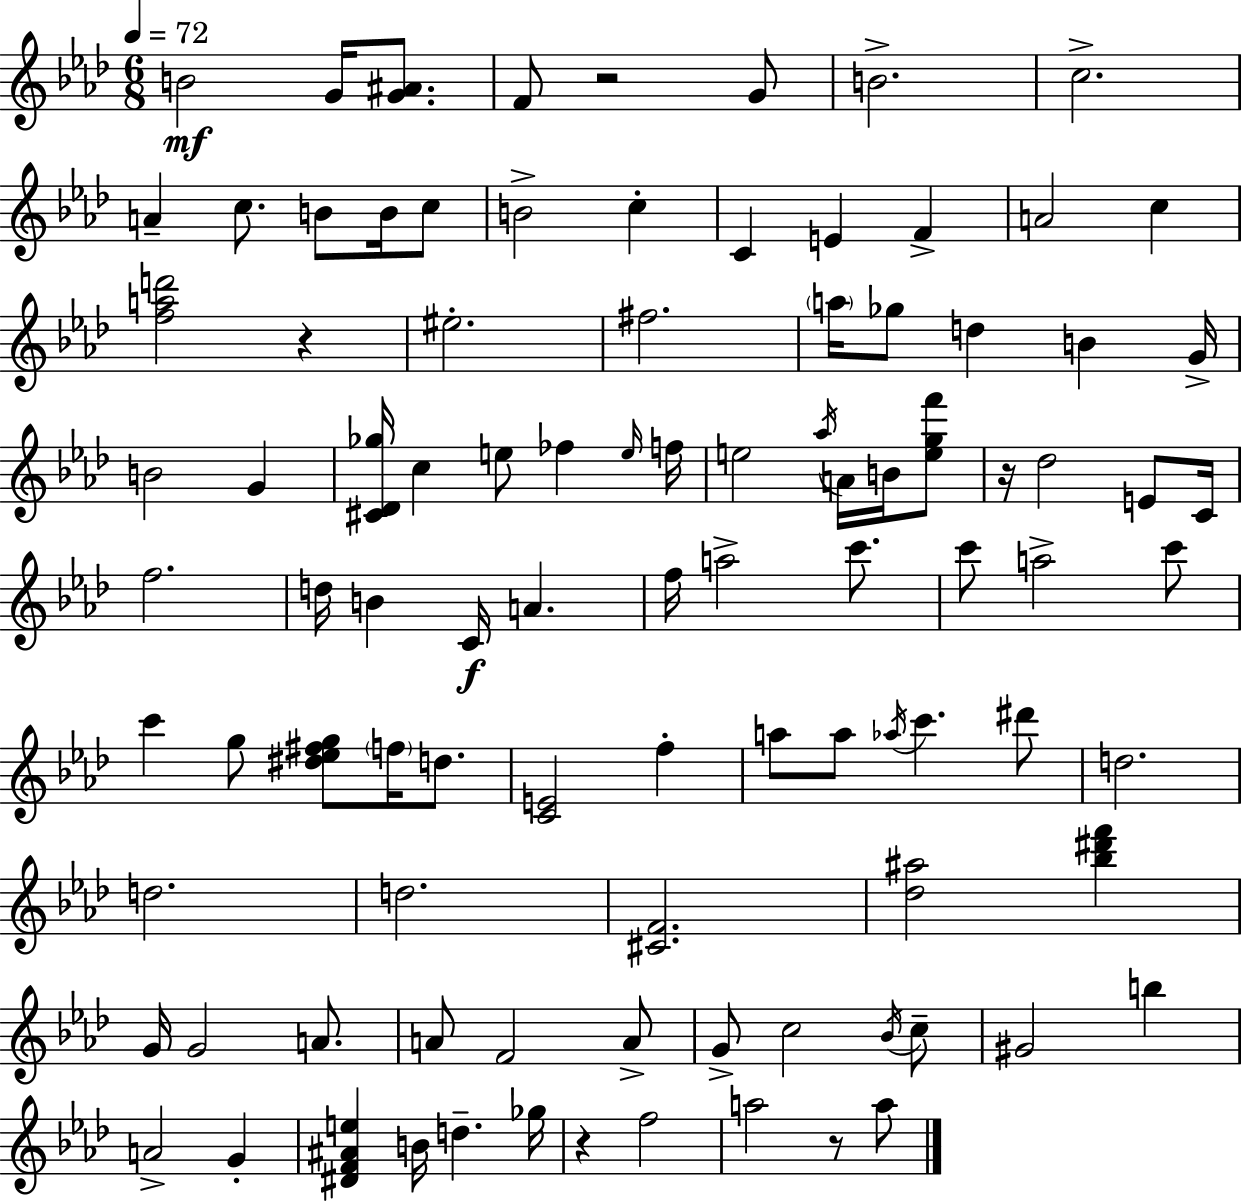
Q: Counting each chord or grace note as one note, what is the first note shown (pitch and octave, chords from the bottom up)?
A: B4